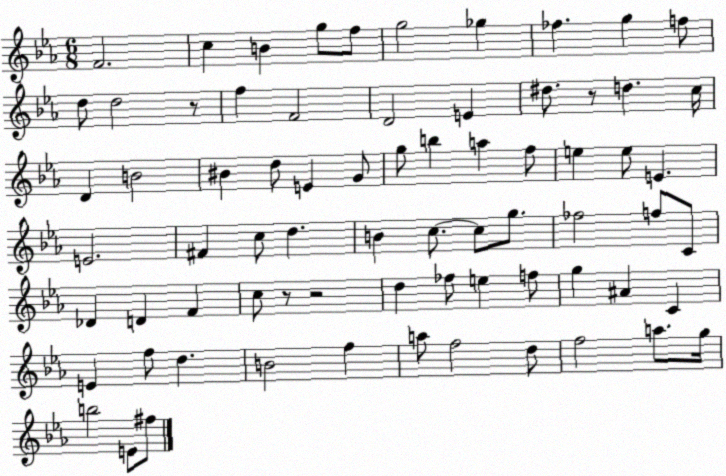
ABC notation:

X:1
T:
M:6/8
L:1/8
K:Eb
F6 | c2 =B2 g f | g4 _g2 | _f3 g2 =f |
d d4 z | f2 F4 | D4 =E2 | ^d3/2 z =d3 c/2 |
D2 =B4 | ^B2 d =E2 G | g =b2 =a2 f | =e2 =e =E3 |
=E6 | ^F2 c d3 | =B2 c3/2- c g3/2 | _f4 =f C |
_D2 =D2 F2 | c z z4 | d2 _f =e2 =f | g2 ^A2 C2 |
=E2 f d3 | =B4 f2 | =a f4 d | f4 =a3/2 g/2 |
=b4 =E ^f |]